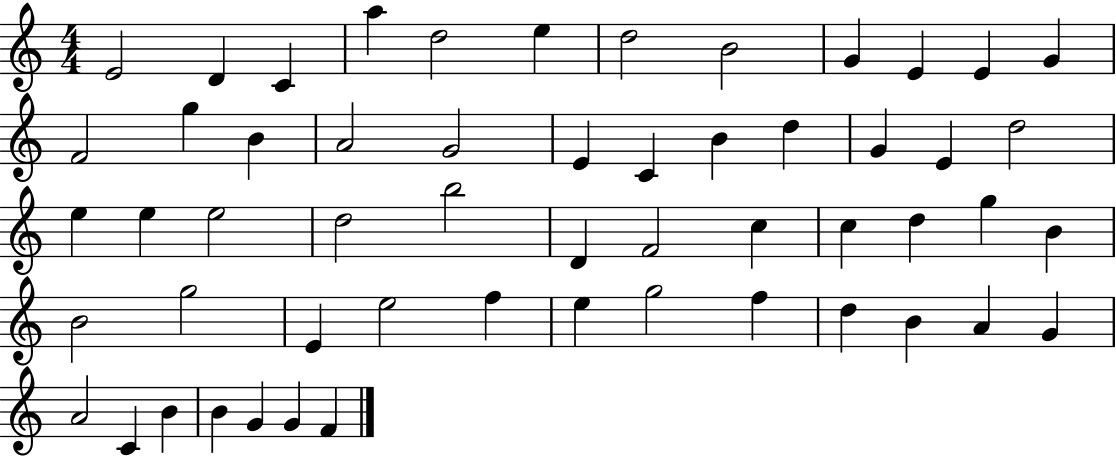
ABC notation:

X:1
T:
M:4/4
L:1/8
K:C
E4 D2 C2 | a2 d4 e2 | d4 B4 | G2 E2 E2 G2 |
F4 g2 B2 | A4 G4 | E2 C2 B2 d2 | G2 E2 d4 |
e2 e2 e4 | d4 b4 | D2 F4 c2 | c2 d2 g2 B2 |
B4 g4 | E2 e4 f2 | e2 g4 f2 | d2 B2 A2 G2 |
A4 C2 B2 | B2 G2 G2 F2 |]